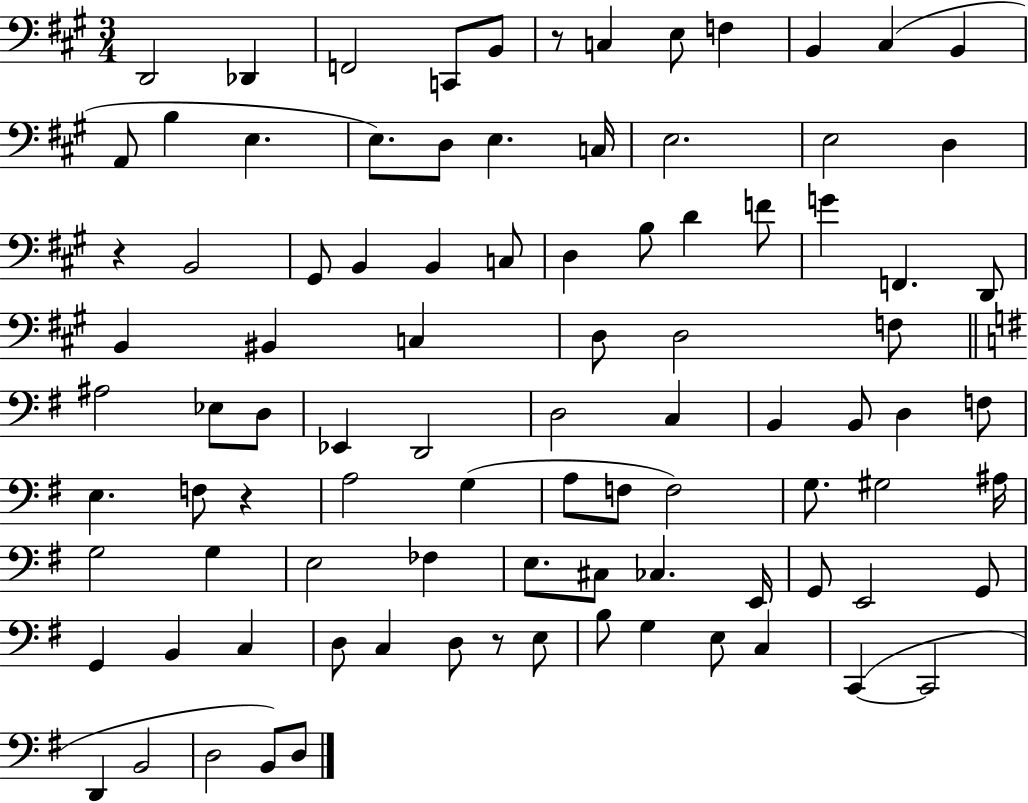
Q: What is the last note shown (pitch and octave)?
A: D3